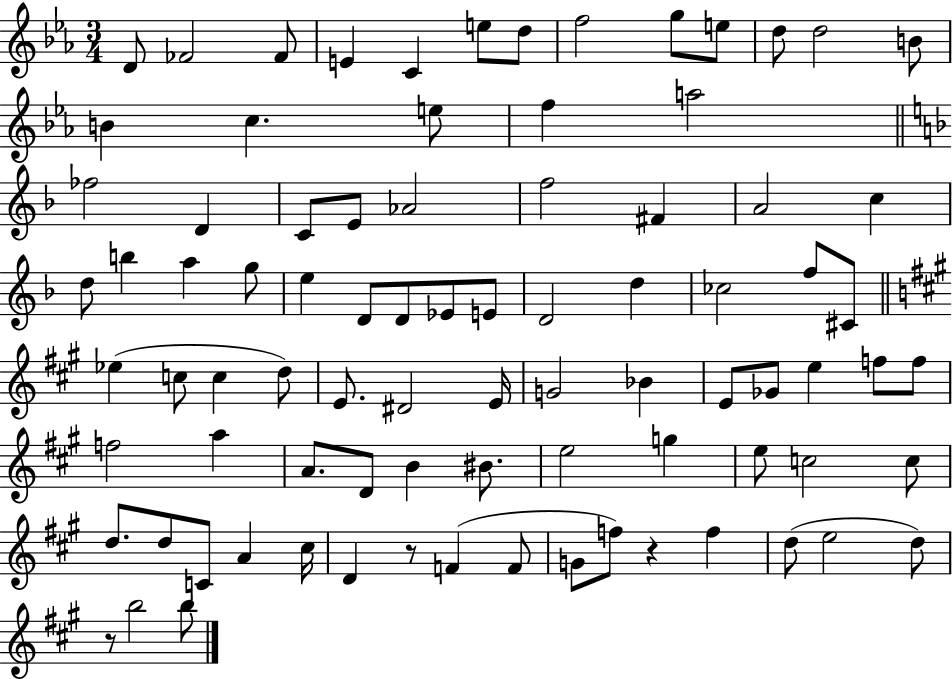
X:1
T:
M:3/4
L:1/8
K:Eb
D _F4 _F | =E2 C2 =e d | f4 g =e | d d4 =B |
=B2 c3 =e | f2 =a4 ||
K:F
_f4 D2 | C E _A4 | f4 ^F2 | A4 c2 |
d =b2 a2 g | e2 D D _E =E | D4 d2 | _c4 f ^C ||
K:A
(_e2 =c =c2 d) | E3/2 ^D4 E/2 | =G4 _B2 | E _G e2 =f =f |
=f4 a2 | A3/2 D B2 ^B3/2 | e4 =g2 | e =c4 =c |
d3/2 d =C A2 ^c/2 | D2 z (=F2 =F | =G =f) z2 =f2 | (d e4 d) |
z b4 b |]